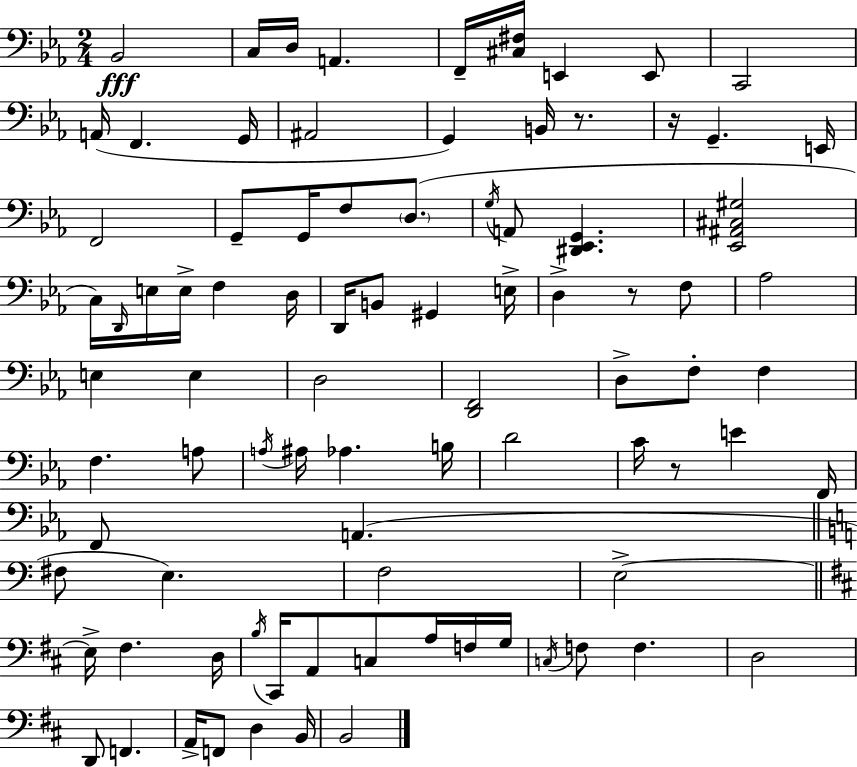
Bb2/h C3/s D3/s A2/q. F2/s [C#3,F#3]/s E2/q E2/e C2/h A2/s F2/q. G2/s A#2/h G2/q B2/s R/e. R/s G2/q. E2/s F2/h G2/e G2/s F3/e D3/e. {G3/s} A2/e [D#2,Eb2,G2]/q. [Eb2,A#2,C#3,G#3]/h C3/s {D2/s} E3/s E3/s F3/q D3/s D2/s B2/e G#2/q E3/s D3/q R/e F3/e Ab3/h E3/q E3/q D3/h [D2,F2]/h D3/e F3/e F3/q F3/q. A3/e {A3/s} A#3/s Ab3/q. B3/s D4/h C4/s R/e E4/q F2/s F2/e A2/q. F#3/e E3/q. F3/h E3/h E3/s F#3/q. D3/s {B3/s} C#2/s A2/e C3/e A3/s F3/s G3/s {C3/s} F3/e F3/q. D3/h D2/e F2/q. A2/s F2/e D3/q B2/s B2/h